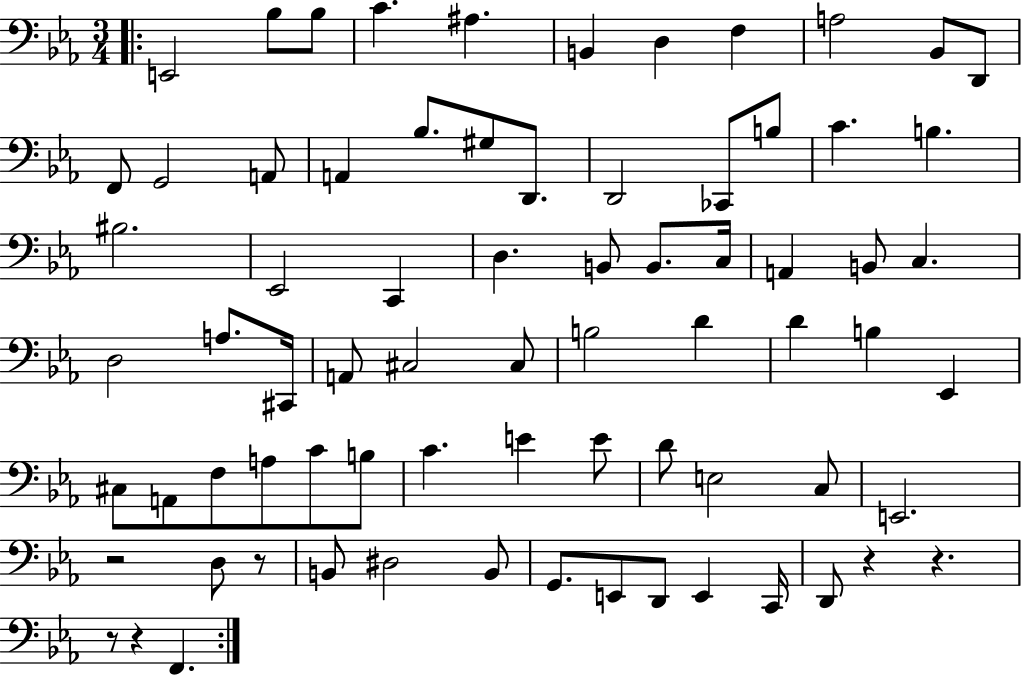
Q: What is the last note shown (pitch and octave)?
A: F2